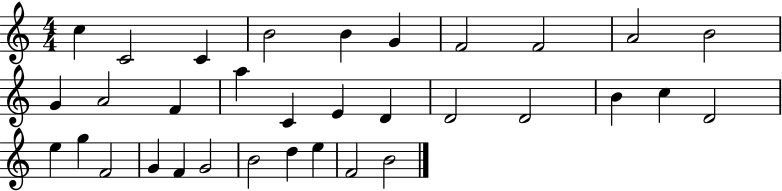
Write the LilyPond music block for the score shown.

{
  \clef treble
  \numericTimeSignature
  \time 4/4
  \key c \major
  c''4 c'2 c'4 | b'2 b'4 g'4 | f'2 f'2 | a'2 b'2 | \break g'4 a'2 f'4 | a''4 c'4 e'4 d'4 | d'2 d'2 | b'4 c''4 d'2 | \break e''4 g''4 f'2 | g'4 f'4 g'2 | b'2 d''4 e''4 | f'2 b'2 | \break \bar "|."
}